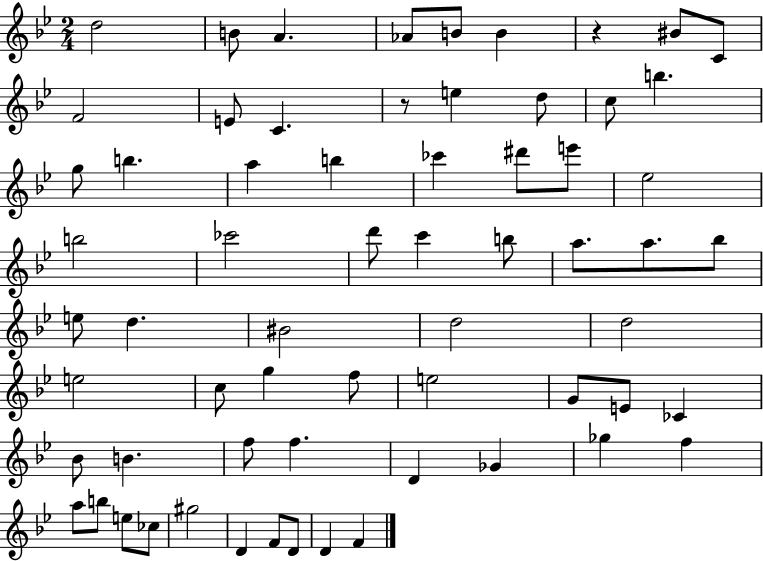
D5/h B4/e A4/q. Ab4/e B4/e B4/q R/q B#4/e C4/e F4/h E4/e C4/q. R/e E5/q D5/e C5/e B5/q. G5/e B5/q. A5/q B5/q Cb6/q D#6/e E6/e Eb5/h B5/h Cb6/h D6/e C6/q B5/e A5/e. A5/e. Bb5/e E5/e D5/q. B#4/h D5/h D5/h E5/h C5/e G5/q F5/e E5/h G4/e E4/e Cb4/q Bb4/e B4/q. F5/e F5/q. D4/q Gb4/q Gb5/q F5/q A5/e B5/e E5/e Cb5/e G#5/h D4/q F4/e D4/e D4/q F4/q